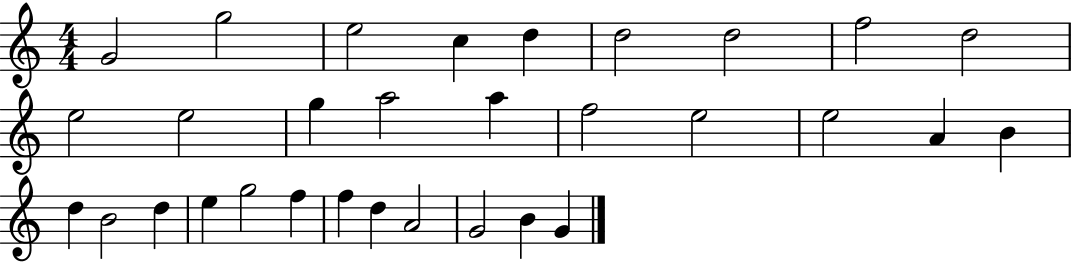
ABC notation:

X:1
T:
M:4/4
L:1/8
K:C
G4 g4 | e4 c2 d2 | d4 d4 | f4 d4 |
e4 e4 | g2 a4 a2 | f4 e4 | e4 A2 B2 |
d2 B4 d2 | e2 g4 f2 | f2 d2 A4 | G4 B2 G2 |]